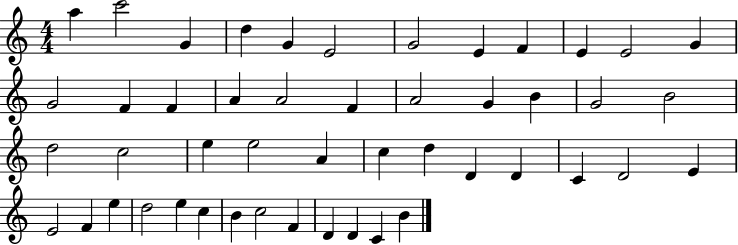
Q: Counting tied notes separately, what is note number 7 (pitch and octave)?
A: G4